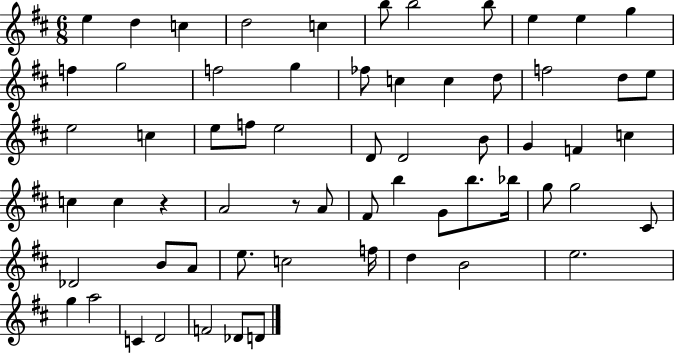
E5/q D5/q C5/q D5/h C5/q B5/e B5/h B5/e E5/q E5/q G5/q F5/q G5/h F5/h G5/q Fb5/e C5/q C5/q D5/e F5/h D5/e E5/e E5/h C5/q E5/e F5/e E5/h D4/e D4/h B4/e G4/q F4/q C5/q C5/q C5/q R/q A4/h R/e A4/e F#4/e B5/q G4/e B5/e. Bb5/s G5/e G5/h C#4/e Db4/h B4/e A4/e E5/e. C5/h F5/s D5/q B4/h E5/h. G5/q A5/h C4/q D4/h F4/h Db4/e D4/e